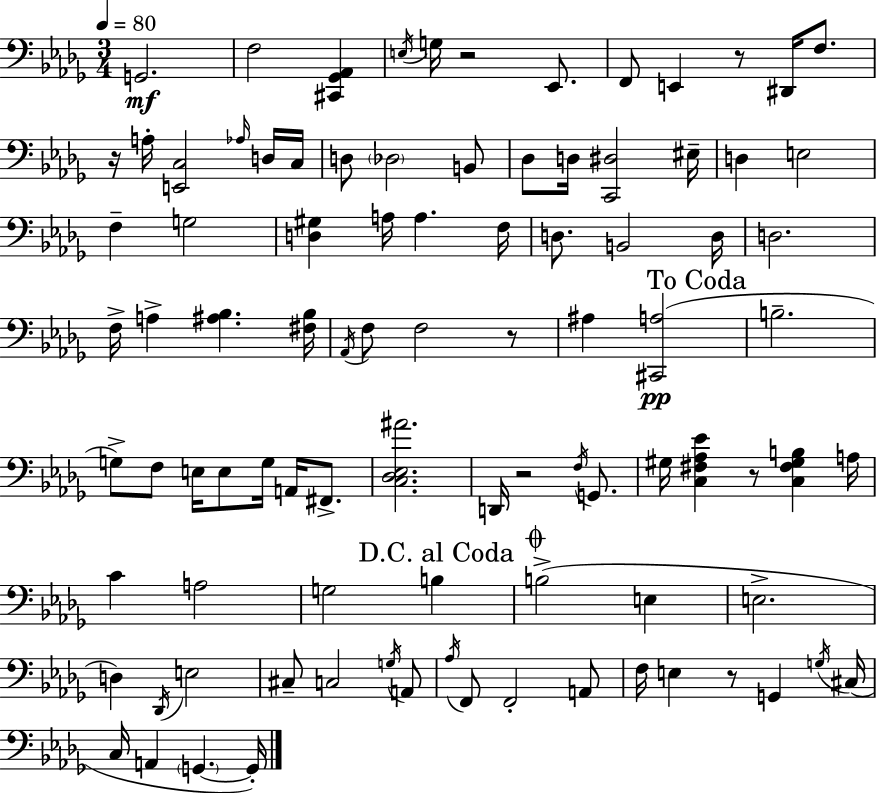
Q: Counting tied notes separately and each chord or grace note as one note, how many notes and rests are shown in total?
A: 93